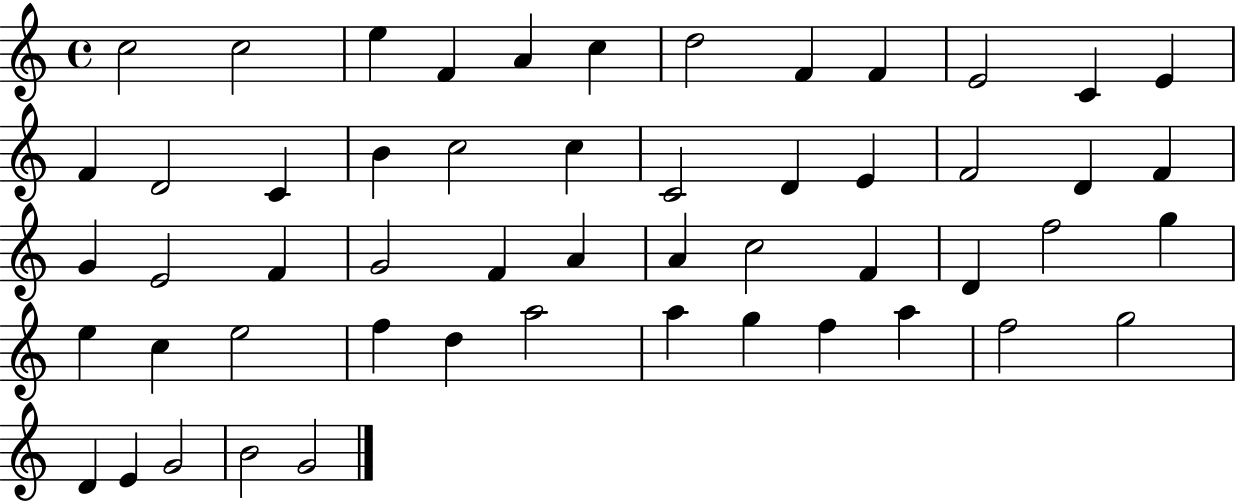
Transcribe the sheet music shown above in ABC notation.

X:1
T:
M:C
L:1/8
K:C
c4 c4 | e2 F2 A2 c2 | d4 F2 F2 | E4 C2 E2 |
F2 D4 C2 | B2 c4 c2 | C4 D2 E2 | F4 D2 F2 |
G2 E4 F2 | G4 F2 A2 | A2 c4 F2 | D2 f4 g2 |
e2 c2 e4 | f2 d2 a4 | a2 g2 f2 a2 | f4 g4 |
D2 E2 G4 | B4 G4 |]